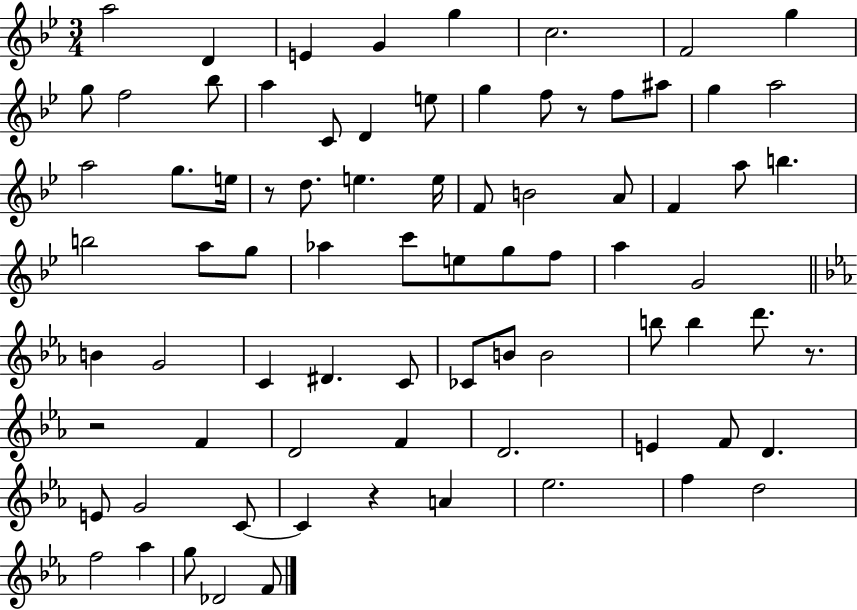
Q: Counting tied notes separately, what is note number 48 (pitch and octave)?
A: C4